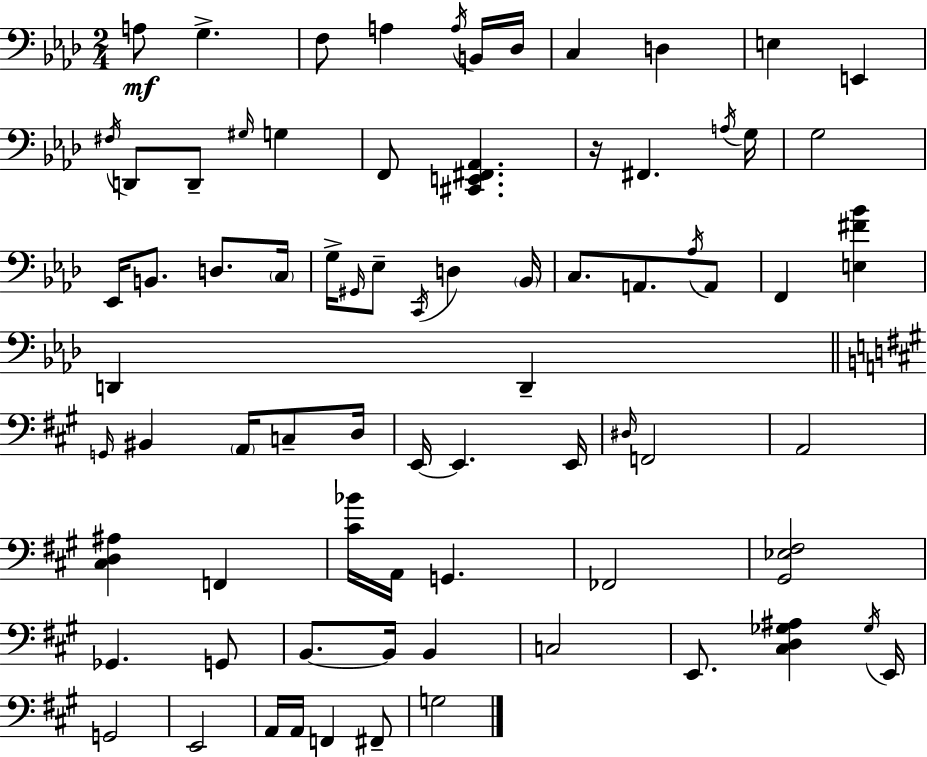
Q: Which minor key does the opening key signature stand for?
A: F minor